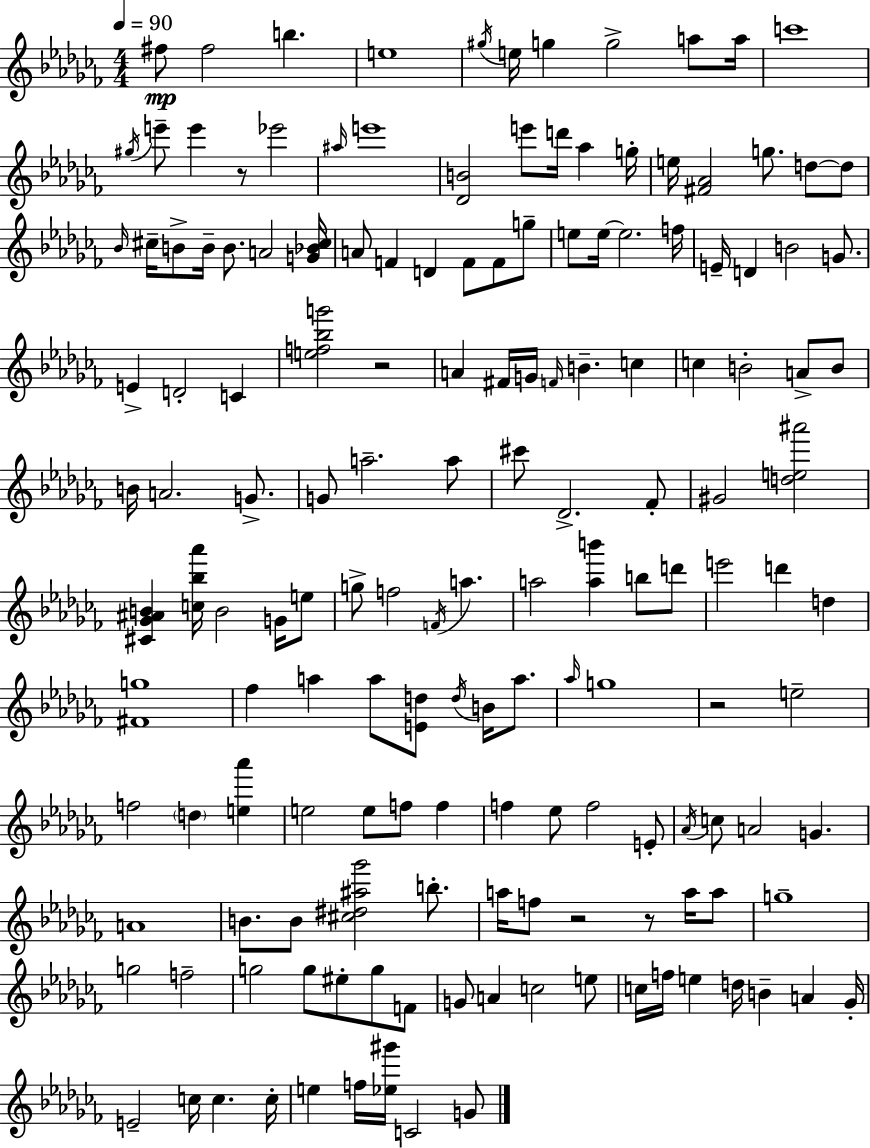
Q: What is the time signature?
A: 4/4